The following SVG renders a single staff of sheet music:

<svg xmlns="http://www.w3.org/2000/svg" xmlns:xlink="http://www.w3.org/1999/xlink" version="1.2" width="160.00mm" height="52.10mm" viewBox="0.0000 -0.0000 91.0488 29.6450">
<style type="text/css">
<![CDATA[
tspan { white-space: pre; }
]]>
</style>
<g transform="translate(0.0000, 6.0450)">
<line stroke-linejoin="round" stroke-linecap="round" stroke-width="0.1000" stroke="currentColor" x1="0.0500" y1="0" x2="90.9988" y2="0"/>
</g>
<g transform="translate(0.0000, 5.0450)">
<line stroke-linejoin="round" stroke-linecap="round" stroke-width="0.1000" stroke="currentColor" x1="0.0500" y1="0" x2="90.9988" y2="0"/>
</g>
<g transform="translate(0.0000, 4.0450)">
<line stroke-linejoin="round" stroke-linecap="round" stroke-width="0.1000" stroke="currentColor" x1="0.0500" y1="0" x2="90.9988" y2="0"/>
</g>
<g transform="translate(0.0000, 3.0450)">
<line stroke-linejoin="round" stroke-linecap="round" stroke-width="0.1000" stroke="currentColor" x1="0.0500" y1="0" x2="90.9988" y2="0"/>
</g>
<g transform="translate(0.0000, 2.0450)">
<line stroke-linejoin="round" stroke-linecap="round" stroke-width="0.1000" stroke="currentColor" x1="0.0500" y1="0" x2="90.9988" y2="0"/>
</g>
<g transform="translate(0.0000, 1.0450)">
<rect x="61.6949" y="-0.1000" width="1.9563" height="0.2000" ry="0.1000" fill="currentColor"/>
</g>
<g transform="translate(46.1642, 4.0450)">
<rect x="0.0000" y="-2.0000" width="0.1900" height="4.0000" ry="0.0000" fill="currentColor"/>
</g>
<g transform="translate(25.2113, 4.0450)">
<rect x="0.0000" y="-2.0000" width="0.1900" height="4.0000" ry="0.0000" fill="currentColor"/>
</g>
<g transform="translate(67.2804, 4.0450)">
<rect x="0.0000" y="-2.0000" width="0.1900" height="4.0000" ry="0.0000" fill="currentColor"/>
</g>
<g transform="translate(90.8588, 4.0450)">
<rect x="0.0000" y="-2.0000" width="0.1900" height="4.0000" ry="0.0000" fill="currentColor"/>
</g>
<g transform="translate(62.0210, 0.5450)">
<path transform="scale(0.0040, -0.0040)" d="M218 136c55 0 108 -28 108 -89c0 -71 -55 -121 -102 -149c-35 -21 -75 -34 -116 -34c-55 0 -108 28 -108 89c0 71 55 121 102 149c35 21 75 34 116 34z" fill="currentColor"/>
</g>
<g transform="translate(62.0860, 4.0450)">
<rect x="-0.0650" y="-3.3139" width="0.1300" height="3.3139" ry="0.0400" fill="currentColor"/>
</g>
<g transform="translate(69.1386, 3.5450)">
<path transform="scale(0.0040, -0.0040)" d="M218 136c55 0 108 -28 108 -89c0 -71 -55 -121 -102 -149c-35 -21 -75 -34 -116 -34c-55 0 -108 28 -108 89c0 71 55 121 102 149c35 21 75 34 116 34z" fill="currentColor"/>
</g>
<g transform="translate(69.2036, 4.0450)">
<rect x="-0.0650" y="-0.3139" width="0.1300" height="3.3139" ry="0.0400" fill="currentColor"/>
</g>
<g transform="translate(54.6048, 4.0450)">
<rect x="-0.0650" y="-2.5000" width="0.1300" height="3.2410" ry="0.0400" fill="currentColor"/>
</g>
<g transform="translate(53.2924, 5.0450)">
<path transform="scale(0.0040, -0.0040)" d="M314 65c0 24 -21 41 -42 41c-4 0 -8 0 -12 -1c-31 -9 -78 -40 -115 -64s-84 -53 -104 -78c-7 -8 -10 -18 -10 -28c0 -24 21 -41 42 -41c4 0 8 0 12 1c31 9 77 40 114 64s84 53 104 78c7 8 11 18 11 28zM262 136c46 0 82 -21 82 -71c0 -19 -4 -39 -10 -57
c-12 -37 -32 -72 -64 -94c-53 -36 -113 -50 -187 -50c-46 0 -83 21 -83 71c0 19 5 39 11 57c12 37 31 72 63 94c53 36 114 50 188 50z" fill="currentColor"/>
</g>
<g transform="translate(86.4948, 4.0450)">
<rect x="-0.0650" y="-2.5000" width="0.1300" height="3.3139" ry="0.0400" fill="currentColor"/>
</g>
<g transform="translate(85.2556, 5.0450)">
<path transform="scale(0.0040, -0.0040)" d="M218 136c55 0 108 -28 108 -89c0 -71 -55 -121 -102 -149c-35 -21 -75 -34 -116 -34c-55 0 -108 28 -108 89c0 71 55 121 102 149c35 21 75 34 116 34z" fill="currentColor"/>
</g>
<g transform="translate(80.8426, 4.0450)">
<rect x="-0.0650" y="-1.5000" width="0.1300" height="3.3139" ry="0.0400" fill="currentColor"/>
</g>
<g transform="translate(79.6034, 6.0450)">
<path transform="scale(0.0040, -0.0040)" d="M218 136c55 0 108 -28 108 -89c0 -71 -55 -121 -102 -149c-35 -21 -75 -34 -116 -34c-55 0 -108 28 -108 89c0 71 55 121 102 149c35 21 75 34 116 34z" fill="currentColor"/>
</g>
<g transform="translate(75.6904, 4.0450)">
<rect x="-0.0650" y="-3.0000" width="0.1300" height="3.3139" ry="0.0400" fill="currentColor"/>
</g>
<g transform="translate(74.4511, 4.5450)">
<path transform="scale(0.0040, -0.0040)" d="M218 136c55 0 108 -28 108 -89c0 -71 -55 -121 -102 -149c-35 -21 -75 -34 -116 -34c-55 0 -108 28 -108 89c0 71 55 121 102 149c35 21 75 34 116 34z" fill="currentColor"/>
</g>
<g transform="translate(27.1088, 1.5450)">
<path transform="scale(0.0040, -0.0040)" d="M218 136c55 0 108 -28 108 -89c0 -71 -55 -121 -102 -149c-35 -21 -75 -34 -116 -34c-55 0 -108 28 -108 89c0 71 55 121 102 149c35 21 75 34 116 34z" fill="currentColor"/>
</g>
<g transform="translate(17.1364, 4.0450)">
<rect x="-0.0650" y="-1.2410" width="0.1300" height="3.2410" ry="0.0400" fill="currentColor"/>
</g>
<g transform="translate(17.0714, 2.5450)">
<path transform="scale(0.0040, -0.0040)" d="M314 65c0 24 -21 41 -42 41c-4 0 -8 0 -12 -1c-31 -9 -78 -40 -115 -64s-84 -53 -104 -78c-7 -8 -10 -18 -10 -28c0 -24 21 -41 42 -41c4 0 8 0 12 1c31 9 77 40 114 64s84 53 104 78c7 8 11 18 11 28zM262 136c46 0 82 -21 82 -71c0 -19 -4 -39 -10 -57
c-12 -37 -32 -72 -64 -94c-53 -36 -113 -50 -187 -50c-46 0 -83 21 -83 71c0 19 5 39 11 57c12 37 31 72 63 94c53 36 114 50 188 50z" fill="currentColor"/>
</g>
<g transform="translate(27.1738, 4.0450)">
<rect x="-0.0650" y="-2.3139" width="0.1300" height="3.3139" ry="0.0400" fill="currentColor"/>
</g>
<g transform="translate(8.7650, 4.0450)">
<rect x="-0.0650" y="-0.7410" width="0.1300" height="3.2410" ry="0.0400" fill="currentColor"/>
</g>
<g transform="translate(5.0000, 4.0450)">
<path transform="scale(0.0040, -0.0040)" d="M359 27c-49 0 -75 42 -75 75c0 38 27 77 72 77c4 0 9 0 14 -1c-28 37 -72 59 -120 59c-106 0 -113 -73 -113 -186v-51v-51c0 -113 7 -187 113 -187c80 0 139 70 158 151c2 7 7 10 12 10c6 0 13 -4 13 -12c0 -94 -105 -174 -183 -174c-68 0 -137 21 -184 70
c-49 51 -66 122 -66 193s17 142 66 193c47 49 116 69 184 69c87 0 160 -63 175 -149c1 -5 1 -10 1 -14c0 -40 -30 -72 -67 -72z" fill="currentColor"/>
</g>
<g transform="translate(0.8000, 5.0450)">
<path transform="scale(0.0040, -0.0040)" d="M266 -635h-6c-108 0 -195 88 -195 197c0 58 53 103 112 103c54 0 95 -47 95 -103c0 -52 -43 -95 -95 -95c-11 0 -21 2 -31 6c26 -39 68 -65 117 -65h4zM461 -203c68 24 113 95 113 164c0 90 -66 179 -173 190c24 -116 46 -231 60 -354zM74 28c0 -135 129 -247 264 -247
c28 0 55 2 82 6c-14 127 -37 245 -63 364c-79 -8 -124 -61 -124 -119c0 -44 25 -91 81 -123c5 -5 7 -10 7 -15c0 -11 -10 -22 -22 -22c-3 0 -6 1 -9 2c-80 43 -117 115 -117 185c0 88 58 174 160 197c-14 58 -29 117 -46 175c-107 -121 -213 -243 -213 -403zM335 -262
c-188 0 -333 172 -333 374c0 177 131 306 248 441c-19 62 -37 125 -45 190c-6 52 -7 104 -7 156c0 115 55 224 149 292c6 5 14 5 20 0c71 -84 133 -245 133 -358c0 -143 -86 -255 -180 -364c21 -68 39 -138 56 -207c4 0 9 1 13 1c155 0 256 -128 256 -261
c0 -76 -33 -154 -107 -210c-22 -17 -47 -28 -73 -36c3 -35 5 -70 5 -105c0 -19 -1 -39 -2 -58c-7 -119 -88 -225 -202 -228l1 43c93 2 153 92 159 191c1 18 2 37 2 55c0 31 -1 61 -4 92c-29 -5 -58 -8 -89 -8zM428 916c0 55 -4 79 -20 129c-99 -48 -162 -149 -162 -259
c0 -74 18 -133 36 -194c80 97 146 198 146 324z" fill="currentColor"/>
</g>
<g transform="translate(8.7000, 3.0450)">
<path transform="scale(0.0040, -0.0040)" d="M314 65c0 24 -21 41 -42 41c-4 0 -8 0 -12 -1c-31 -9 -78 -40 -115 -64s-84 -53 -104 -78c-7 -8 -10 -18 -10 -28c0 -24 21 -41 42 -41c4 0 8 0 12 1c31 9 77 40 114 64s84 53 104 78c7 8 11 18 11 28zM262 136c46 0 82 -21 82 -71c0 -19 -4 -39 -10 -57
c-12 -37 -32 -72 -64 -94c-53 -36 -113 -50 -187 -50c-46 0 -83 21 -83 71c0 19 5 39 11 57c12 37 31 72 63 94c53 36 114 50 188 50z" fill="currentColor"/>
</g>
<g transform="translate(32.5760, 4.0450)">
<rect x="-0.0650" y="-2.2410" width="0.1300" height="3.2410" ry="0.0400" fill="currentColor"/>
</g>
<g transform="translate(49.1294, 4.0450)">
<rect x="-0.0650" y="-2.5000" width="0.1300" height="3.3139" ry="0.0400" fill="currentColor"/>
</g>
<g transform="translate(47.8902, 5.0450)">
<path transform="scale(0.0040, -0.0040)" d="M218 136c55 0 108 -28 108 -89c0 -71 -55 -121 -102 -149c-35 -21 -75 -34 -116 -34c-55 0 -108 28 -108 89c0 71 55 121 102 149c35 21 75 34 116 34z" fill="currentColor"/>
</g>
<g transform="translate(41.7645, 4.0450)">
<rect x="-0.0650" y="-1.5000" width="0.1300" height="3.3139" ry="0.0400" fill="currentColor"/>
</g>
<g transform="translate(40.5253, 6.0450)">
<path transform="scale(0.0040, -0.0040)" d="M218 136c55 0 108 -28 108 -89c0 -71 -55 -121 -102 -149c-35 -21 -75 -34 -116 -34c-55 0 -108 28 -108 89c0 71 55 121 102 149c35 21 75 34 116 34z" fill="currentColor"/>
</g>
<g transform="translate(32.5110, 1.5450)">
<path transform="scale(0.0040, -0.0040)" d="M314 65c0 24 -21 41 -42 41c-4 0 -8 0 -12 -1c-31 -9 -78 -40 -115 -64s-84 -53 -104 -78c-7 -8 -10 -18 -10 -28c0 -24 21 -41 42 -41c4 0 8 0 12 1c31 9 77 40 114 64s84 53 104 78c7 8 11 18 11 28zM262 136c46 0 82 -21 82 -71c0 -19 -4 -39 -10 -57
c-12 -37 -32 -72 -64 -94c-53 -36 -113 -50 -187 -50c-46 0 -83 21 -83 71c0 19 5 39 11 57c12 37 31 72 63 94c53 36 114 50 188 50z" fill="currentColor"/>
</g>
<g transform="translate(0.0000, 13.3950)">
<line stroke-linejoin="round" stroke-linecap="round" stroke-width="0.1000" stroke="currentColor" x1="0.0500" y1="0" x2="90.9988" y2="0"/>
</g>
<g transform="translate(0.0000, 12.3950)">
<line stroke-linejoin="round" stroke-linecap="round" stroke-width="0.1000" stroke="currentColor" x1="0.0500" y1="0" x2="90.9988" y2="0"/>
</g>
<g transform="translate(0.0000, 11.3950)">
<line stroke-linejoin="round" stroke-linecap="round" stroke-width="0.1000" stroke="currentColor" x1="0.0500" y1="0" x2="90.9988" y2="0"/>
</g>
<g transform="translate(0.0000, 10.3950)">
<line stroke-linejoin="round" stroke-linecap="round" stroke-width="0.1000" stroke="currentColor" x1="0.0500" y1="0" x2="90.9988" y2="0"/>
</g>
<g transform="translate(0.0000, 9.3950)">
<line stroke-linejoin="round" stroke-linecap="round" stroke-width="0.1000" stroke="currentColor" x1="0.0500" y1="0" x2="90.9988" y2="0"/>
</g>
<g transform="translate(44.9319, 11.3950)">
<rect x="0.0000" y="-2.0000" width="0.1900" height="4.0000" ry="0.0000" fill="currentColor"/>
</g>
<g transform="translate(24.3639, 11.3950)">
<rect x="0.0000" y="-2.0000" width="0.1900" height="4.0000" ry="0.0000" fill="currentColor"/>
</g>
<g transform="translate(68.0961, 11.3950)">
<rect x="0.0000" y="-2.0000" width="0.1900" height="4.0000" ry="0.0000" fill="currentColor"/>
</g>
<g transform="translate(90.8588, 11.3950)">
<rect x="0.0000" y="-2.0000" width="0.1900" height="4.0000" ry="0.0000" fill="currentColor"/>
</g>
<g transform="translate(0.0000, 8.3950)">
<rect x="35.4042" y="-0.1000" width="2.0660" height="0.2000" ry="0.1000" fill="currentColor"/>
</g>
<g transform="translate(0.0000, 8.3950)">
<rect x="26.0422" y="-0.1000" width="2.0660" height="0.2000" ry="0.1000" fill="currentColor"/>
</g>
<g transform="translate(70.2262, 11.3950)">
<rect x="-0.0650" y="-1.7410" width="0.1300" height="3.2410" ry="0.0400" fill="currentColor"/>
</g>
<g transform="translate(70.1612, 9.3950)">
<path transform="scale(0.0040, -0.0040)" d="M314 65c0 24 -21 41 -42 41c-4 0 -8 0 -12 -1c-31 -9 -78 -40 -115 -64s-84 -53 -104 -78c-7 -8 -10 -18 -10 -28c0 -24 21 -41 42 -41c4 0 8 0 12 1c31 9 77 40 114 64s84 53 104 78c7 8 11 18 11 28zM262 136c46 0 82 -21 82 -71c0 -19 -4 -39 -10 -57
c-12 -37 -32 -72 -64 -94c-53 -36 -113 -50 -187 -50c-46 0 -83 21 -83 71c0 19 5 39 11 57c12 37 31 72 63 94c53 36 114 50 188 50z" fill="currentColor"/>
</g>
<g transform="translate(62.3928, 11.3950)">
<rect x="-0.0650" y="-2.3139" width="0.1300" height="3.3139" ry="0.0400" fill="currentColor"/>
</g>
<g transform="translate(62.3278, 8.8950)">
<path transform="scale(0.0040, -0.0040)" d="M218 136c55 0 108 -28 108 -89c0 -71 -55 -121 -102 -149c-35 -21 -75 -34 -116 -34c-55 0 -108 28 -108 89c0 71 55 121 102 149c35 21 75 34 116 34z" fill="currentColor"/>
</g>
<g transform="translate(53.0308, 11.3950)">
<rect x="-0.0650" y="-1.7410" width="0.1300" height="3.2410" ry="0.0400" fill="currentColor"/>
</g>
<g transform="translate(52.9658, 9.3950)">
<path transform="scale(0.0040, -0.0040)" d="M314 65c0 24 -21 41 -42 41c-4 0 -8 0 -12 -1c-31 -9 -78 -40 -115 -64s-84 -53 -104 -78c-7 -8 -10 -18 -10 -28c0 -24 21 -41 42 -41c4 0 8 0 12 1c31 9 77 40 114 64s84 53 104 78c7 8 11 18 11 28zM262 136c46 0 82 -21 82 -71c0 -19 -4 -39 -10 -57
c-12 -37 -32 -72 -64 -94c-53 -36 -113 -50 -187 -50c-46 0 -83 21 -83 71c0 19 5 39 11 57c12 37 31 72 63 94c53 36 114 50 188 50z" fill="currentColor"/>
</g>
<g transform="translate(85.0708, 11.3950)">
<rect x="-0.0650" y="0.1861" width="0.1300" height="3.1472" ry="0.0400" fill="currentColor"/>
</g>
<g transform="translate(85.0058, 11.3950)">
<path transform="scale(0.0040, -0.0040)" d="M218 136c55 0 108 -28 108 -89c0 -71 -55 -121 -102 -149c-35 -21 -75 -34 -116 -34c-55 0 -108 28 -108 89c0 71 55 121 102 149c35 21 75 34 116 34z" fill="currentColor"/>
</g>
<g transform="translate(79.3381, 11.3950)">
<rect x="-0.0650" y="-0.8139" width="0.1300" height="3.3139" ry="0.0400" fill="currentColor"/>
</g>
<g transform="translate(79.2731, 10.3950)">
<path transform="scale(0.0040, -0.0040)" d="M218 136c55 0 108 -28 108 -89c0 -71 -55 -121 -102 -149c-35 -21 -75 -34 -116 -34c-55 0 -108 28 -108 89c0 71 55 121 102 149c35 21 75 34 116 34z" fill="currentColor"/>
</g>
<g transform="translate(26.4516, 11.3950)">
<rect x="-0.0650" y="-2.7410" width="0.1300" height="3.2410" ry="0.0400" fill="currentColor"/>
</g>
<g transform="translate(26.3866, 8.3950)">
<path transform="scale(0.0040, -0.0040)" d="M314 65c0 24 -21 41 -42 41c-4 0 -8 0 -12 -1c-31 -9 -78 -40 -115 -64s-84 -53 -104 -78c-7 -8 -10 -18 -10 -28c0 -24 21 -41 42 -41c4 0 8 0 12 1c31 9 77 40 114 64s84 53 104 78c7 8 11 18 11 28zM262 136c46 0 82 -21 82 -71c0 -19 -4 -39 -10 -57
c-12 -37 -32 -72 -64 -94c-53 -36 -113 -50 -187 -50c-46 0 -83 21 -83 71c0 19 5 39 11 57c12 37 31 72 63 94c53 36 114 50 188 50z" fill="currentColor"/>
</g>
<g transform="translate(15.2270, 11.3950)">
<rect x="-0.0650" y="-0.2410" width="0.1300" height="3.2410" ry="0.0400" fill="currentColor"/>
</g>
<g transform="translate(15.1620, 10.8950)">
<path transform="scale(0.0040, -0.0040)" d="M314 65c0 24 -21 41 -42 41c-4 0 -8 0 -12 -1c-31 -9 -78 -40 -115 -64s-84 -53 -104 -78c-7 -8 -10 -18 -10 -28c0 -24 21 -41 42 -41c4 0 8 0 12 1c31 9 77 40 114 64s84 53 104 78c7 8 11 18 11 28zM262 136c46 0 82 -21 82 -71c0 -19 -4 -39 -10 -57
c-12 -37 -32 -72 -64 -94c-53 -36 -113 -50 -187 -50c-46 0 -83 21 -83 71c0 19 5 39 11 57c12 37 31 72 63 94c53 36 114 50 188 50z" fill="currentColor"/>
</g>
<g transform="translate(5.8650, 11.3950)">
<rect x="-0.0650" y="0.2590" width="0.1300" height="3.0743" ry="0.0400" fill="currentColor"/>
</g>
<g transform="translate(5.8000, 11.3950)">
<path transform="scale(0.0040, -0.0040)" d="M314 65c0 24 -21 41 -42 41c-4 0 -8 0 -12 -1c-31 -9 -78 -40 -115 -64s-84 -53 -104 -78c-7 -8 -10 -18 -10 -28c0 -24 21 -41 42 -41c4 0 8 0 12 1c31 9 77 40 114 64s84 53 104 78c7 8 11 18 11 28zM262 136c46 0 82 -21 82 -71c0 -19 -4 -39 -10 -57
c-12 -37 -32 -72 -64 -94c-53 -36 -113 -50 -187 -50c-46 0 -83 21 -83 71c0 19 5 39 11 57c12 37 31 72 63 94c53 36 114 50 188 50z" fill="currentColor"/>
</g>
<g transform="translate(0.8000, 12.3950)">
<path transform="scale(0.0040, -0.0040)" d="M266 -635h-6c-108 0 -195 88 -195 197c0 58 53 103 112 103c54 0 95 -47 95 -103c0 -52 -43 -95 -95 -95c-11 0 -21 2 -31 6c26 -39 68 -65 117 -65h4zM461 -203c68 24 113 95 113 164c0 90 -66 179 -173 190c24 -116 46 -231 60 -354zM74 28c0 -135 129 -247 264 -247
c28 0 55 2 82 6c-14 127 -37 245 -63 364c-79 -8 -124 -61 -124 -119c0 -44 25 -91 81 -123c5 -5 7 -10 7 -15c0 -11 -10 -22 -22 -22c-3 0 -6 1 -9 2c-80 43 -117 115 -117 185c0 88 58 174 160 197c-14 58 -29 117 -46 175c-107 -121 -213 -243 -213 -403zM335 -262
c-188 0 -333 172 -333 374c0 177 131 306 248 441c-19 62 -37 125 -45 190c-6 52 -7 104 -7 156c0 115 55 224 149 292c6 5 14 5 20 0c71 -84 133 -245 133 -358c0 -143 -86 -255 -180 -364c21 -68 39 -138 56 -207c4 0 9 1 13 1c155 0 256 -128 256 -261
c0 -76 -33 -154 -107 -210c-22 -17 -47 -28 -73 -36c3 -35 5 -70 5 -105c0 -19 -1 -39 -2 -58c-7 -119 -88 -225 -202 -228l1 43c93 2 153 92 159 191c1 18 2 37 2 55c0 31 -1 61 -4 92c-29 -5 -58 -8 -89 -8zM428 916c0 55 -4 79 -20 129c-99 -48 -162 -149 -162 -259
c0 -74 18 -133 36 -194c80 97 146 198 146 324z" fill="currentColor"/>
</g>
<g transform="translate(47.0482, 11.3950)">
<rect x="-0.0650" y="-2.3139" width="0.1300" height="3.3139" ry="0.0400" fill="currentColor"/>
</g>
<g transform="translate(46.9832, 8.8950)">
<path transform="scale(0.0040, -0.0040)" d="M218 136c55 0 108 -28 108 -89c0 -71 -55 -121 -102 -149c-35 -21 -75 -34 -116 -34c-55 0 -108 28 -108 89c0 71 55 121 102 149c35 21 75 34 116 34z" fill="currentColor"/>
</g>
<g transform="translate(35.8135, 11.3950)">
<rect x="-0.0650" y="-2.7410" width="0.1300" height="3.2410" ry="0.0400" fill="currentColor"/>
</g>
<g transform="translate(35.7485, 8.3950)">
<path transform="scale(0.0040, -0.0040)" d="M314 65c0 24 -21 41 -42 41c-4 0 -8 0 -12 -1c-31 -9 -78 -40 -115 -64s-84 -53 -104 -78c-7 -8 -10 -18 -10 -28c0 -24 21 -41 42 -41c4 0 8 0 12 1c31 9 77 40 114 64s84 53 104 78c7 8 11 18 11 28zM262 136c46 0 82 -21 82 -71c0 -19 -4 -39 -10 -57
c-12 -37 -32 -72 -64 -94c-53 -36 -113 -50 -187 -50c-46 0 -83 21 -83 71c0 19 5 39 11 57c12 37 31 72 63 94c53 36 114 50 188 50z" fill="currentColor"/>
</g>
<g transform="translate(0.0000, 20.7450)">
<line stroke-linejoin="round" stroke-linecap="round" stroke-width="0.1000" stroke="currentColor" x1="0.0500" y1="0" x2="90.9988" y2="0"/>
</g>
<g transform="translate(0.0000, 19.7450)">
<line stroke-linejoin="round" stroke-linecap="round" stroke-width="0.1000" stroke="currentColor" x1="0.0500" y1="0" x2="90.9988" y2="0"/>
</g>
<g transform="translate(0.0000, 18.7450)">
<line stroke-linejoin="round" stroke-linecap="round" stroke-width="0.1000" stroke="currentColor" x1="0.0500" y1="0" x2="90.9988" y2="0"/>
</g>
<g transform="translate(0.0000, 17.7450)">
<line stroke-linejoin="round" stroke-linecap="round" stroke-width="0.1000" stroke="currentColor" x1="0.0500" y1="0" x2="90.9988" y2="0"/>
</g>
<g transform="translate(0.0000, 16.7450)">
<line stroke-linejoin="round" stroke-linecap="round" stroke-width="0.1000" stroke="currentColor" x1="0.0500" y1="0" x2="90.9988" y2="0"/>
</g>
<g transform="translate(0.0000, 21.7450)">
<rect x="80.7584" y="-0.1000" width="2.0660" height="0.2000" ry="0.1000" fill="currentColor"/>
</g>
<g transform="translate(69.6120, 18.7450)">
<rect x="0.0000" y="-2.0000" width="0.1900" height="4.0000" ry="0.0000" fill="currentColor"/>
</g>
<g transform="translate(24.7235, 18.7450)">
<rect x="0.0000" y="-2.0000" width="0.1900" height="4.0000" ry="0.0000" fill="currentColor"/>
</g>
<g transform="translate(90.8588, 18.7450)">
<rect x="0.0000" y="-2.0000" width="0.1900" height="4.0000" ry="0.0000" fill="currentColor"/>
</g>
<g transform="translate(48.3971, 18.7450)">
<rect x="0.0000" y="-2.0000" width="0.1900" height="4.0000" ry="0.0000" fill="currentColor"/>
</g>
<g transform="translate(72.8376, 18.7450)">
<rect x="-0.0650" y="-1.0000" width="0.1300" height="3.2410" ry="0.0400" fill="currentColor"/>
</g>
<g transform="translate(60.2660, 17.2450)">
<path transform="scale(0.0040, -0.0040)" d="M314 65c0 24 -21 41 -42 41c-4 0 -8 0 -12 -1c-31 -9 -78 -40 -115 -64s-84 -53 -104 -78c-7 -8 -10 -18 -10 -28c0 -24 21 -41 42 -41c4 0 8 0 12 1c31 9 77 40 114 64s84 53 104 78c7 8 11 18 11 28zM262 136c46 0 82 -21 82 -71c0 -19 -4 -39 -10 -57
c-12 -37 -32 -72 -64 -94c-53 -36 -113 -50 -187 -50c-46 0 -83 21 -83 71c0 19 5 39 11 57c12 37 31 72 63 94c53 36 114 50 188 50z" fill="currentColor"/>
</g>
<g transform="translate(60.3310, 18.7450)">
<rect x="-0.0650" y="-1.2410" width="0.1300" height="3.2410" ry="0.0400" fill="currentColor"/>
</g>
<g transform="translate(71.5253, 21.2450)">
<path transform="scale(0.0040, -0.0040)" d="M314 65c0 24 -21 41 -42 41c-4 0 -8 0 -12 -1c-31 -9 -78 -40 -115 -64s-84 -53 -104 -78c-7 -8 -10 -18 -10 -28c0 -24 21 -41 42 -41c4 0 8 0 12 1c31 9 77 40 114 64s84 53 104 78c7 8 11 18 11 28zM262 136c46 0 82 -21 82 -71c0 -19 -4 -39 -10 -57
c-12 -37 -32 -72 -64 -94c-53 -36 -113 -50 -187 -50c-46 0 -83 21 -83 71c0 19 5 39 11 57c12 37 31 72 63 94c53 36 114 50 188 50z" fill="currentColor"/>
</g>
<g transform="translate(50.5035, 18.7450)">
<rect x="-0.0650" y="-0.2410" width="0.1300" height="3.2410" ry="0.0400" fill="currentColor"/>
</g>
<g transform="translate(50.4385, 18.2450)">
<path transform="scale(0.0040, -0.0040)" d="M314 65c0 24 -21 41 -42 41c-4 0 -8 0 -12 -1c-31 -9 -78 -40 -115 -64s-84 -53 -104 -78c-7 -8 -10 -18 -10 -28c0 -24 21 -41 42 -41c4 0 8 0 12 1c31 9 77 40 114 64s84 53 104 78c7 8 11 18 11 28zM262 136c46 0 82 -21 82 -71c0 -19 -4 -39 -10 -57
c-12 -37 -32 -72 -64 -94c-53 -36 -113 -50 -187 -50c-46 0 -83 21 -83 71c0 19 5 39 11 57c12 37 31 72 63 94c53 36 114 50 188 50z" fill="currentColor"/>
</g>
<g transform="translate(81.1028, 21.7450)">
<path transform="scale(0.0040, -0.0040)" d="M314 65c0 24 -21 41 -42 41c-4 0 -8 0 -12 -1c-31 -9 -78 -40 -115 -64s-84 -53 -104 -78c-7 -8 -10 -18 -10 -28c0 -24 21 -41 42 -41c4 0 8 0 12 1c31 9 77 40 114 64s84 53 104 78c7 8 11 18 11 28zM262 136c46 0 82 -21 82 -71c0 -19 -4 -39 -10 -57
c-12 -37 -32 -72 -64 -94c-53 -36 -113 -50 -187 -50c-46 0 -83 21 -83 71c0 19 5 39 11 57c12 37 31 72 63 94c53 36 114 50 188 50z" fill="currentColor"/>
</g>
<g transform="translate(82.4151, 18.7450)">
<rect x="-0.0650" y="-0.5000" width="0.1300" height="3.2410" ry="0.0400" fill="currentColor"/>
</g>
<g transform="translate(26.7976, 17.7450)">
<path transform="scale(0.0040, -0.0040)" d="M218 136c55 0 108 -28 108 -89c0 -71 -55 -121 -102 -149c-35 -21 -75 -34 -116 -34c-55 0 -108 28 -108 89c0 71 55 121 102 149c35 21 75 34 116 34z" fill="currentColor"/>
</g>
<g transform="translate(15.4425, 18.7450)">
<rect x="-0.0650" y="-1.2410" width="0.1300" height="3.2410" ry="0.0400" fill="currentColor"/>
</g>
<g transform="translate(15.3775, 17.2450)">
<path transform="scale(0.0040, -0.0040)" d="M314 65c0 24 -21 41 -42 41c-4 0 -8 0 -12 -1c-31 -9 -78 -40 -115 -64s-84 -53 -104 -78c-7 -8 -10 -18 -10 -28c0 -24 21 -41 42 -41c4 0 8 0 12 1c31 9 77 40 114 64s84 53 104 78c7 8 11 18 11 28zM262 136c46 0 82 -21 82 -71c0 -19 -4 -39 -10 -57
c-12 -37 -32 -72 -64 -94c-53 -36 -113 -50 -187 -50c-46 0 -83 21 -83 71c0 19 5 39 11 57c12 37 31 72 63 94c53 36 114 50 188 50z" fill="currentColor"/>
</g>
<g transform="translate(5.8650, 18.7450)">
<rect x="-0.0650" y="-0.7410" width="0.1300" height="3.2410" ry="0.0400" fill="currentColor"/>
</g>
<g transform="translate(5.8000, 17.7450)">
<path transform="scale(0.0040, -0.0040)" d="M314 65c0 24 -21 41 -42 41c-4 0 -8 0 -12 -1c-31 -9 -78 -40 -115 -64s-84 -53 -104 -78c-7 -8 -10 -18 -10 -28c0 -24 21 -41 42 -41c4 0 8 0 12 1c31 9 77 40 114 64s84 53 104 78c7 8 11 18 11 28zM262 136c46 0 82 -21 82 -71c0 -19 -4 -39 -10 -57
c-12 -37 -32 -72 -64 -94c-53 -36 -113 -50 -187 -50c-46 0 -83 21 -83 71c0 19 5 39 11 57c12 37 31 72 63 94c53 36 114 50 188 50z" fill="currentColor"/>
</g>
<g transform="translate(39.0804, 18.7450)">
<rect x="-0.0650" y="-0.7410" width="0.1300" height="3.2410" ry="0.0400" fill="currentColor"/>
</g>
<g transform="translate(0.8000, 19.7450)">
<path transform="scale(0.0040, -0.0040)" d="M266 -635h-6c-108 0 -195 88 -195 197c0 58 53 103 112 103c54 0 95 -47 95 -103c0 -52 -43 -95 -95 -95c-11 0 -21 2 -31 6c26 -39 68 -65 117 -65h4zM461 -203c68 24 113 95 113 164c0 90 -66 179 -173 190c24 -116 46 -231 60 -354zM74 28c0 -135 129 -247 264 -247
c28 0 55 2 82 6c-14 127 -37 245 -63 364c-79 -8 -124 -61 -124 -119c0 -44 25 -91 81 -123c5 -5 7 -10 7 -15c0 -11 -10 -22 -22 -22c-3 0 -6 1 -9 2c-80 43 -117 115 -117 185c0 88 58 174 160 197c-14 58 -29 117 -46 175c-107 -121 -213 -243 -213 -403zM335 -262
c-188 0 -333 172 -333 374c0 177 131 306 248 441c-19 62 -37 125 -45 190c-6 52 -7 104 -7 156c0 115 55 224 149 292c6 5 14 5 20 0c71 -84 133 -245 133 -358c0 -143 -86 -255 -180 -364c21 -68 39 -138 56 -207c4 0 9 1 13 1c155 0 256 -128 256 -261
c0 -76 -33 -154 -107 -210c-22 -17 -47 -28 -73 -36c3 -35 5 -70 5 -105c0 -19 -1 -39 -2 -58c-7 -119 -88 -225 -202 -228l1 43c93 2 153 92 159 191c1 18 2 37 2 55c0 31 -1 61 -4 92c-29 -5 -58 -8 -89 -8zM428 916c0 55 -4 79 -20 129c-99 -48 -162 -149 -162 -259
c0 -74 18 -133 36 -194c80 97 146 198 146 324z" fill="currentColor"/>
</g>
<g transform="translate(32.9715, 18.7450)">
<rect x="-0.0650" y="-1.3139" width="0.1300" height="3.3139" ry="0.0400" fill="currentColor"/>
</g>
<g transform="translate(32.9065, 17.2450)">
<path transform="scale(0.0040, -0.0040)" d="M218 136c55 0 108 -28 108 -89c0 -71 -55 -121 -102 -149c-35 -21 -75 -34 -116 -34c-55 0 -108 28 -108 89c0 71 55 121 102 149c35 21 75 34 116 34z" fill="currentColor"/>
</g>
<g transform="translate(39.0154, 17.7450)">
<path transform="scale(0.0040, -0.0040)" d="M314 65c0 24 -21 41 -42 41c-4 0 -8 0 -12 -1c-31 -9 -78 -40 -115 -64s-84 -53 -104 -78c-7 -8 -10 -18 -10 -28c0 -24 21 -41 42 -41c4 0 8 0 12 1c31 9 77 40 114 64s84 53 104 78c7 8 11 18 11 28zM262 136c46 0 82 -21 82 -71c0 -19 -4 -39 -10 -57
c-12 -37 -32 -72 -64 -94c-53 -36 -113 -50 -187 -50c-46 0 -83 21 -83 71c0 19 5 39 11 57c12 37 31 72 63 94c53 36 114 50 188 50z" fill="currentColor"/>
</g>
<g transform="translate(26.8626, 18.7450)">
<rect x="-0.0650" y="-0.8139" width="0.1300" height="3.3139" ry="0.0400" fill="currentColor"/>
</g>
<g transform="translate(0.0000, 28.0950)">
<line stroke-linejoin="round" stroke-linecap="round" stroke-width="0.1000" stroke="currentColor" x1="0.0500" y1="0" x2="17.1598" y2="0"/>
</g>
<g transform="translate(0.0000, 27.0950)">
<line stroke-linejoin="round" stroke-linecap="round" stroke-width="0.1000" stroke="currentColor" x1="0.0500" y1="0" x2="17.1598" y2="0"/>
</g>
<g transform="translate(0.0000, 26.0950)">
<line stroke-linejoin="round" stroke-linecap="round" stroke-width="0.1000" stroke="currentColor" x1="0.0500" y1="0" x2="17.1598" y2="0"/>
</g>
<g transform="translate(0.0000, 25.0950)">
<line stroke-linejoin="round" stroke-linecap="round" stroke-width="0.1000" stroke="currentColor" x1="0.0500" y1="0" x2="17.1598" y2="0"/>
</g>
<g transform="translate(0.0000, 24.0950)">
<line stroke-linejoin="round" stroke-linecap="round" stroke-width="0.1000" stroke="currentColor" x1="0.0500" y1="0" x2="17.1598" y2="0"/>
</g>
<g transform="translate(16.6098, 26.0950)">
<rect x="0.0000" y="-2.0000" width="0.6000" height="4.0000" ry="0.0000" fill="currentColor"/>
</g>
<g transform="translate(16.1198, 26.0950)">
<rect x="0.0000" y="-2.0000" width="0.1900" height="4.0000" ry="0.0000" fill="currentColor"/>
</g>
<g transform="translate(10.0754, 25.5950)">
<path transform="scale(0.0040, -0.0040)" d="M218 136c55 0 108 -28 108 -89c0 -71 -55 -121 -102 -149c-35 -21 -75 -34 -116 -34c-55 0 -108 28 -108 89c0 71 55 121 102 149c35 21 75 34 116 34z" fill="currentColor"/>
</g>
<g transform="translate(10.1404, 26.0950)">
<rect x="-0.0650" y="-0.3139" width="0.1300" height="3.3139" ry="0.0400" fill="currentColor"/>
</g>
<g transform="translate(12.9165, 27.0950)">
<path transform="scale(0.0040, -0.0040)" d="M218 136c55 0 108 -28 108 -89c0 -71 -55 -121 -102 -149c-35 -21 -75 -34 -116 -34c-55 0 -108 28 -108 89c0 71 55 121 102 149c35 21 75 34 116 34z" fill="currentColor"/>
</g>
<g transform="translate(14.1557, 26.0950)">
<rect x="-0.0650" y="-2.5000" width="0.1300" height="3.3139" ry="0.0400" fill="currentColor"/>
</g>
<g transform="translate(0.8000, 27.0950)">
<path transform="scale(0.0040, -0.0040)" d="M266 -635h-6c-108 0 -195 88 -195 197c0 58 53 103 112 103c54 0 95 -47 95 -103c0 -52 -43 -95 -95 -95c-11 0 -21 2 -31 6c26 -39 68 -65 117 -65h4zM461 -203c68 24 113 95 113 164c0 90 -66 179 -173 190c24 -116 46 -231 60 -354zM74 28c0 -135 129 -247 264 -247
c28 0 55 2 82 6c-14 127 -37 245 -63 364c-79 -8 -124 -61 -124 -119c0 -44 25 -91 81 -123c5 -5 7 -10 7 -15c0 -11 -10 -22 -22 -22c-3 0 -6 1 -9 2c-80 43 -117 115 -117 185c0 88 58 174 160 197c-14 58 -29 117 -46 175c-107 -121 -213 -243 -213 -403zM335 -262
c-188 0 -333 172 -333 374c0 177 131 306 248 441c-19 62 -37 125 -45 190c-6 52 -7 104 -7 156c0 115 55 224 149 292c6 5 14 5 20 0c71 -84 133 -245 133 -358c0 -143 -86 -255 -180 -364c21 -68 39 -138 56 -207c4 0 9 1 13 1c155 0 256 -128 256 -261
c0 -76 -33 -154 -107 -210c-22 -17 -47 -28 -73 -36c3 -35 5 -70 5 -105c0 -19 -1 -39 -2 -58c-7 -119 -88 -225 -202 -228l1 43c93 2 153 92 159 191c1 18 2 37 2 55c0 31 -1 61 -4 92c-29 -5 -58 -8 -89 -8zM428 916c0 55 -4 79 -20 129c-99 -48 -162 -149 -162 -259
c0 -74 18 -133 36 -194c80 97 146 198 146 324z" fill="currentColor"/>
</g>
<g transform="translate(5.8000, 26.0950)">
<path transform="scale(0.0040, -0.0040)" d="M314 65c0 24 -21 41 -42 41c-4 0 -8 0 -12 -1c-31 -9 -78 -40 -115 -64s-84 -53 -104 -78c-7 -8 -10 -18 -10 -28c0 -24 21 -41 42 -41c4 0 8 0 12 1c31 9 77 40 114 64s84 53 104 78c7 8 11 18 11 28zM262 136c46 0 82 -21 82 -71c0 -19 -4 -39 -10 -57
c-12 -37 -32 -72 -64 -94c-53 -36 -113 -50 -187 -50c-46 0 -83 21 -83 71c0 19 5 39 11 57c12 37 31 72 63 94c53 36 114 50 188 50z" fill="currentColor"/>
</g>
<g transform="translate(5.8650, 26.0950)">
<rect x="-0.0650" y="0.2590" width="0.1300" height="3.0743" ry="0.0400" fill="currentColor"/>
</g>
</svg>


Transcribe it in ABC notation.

X:1
T:
M:C
L:1/8
K:C
d4 e4 | g2 g4 E2 | G2 G4 b2 | c2 A2 E2 G2 |
B4 c4 | a4 a4 | g2 f4 g2 | f4 d2 B2 |
d4 e4 | d2 e2 d4 | c4 e4 | D4 C4 |
B4 c2 G2 |]